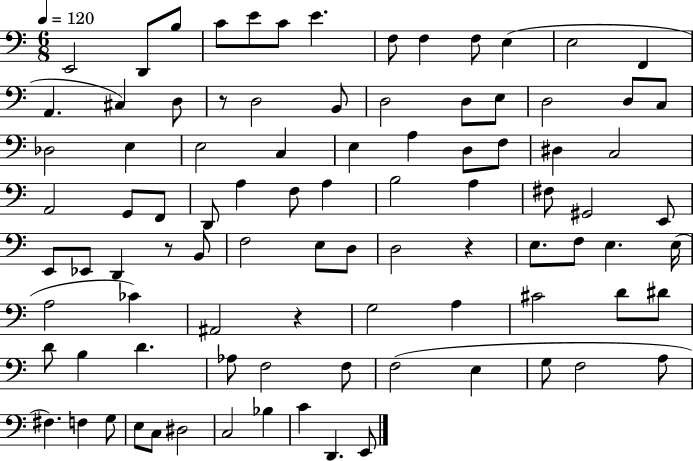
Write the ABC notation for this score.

X:1
T:
M:6/8
L:1/8
Q:1/4=120
K:C clef=bass
E,,4 D,, B, | C E C E3 | F, F,2 F, (E,2 | E,4 F,,2 |
A,,3 ^C,2) D, | z D,4 B,, | D,4 D, E, | D,4 D, C, |
_D,4 E,2 | E,4 C,2 | E,2 A,2 D, F, | ^D,2 C,4 |
A,,4 G,, F,, | D,, A,2 F, A,2 | B,4 A,2 | ^F, ^G,,4 E,, |
E,, _E,, D,,2 z B,, | F,4 E, D, | D,4 z2 | E,3/2 F, E,3 (E,/2 |
A,4 _C2) | ^A,,4 z2 | G,4 A,2 | ^C4 D ^D |
D B,2 D3 | _A, F,4 F, | (F,4 E,2 | G, F,4 A, |
^F,3) =F,2 G, | E, C, ^D,4 | C,4 _B,2 | C2 D,,3 E,, |]